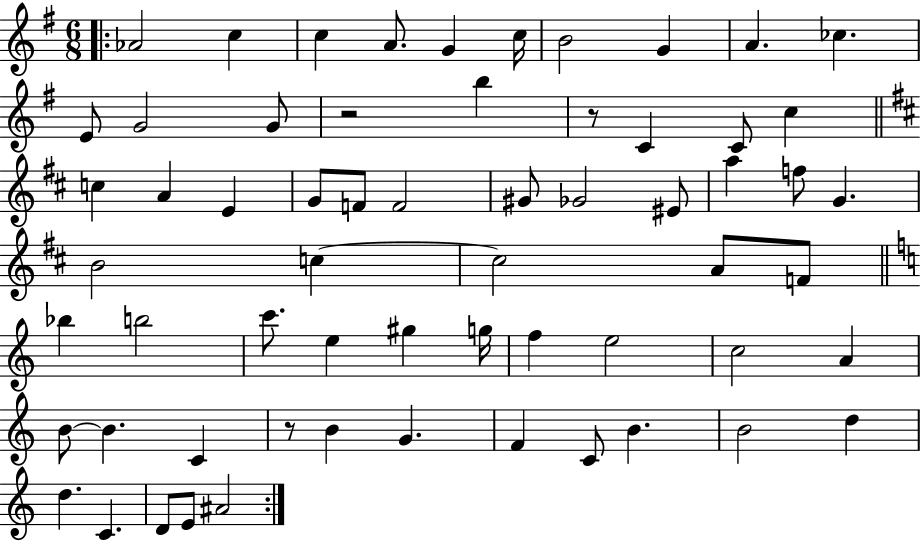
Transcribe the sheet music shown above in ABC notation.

X:1
T:
M:6/8
L:1/8
K:G
|: _A4 c2 | c2 A3/2 G2 c/2 | B4 G2 | A3 _c3 |
E G4 G | z4 b2 | z C2 C c2 ||
K:D
=c2 A2 E2 | G =F =F4 | ^G _G4 ^E | a2 =f G3 |
B4 =c2- | =c4 A =F ||
K:Am
_b2 =b4 | c'3/2 e2 ^g2 =g/2 | f2 e4 | c4 A2 |
B- B3 C2 | z B2 G3 | F2 C B3 | B4 d2 |
d3 C3 | D E ^A4 :|